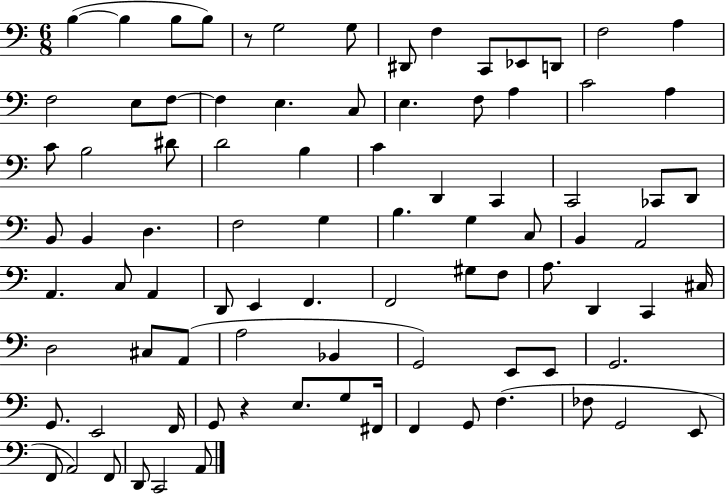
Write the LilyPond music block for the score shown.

{
  \clef bass
  \numericTimeSignature
  \time 6/8
  \key c \major
  b4~( b4 b8 b8) | r8 g2 g8 | dis,8 f4 c,8 ees,8 d,8 | f2 a4 | \break f2 e8 f8~ | f4 e4. c8 | e4. f8 a4 | c'2 a4 | \break c'8 b2 dis'8 | d'2 b4 | c'4 d,4 c,4 | c,2 ces,8 d,8 | \break b,8 b,4 d4. | f2 g4 | b4. g4 c8 | b,4 a,2 | \break a,4. c8 a,4 | d,8 e,4 f,4. | f,2 gis8 f8 | a8. d,4 c,4 cis16 | \break d2 cis8 a,8( | a2 bes,4 | g,2) e,8 e,8 | g,2. | \break g,8. e,2 f,16 | g,8 r4 e8. g8 fis,16 | f,4 g,8 f4.( | fes8 g,2 e,8 | \break f,8 a,2) f,8 | d,8 c,2 a,8 | \bar "|."
}